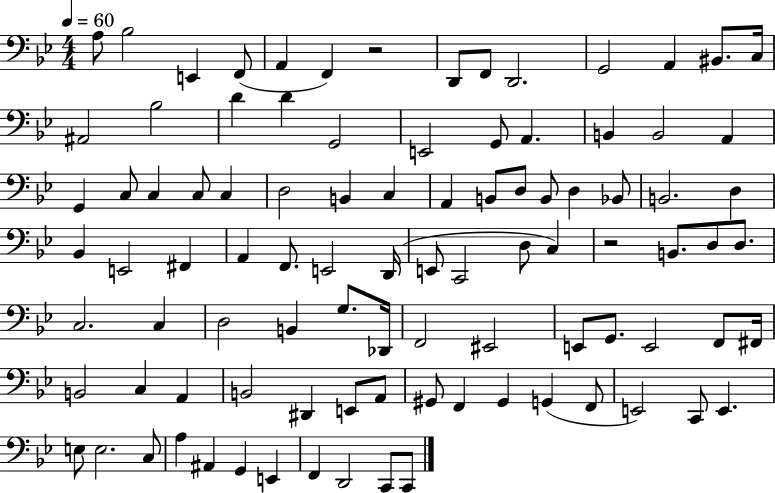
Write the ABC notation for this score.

X:1
T:
M:4/4
L:1/8
Q:1/4=60
K:Bb clef=bass
A, B,4 =E,,2 (F,, | A,,2 F,,2) z4 | D,, F,, D,,6 | G,,4 A,,2 ^B,,3/2 C,/2 |
^A,,4 B,4 | D2 D2 G,,4 | =E,,4 G,, A,,3 | =B,,2 =B,,4 A,,2 |
G,,2 C, C,2 C, C,2 | D,4 =B,,2 C,2 | A,,2 =B,, D, =B,, D,2 _B,, | =B,,6 D,2 |
B,,2 =E,,4 ^F,,2 | A,,2 F,,3/2 =E,,4 (D,,/2 | =E,, C,,4 D, C,2) | z4 =B,,3/2 D, D,3/2 |
C,6 C,2 | D,4 =B,,2 G,3/2 _D,,/2 | F,,4 ^E,,4 | =E,, G,,3/2 =E,,4 F,, ^F,,/2 |
=B,,4 C,2 A,,2 | =B,,4 ^D,,2 =E,, A,, | ^G,, F,,2 ^G,,2 (=G,,2 F,, | =E,,4) C,, =E,,3 |
=E, =E,6 C, | A,2 ^A,,2 G,,2 =E,,2 | F,,2 D,,4 C,, C,, |]